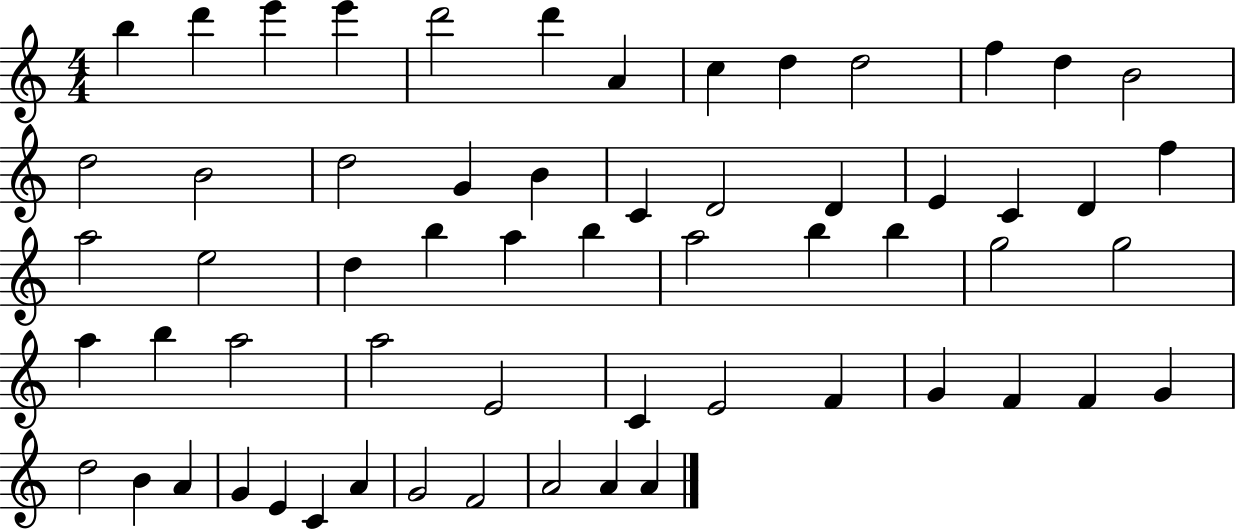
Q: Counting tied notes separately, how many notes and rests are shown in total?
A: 60